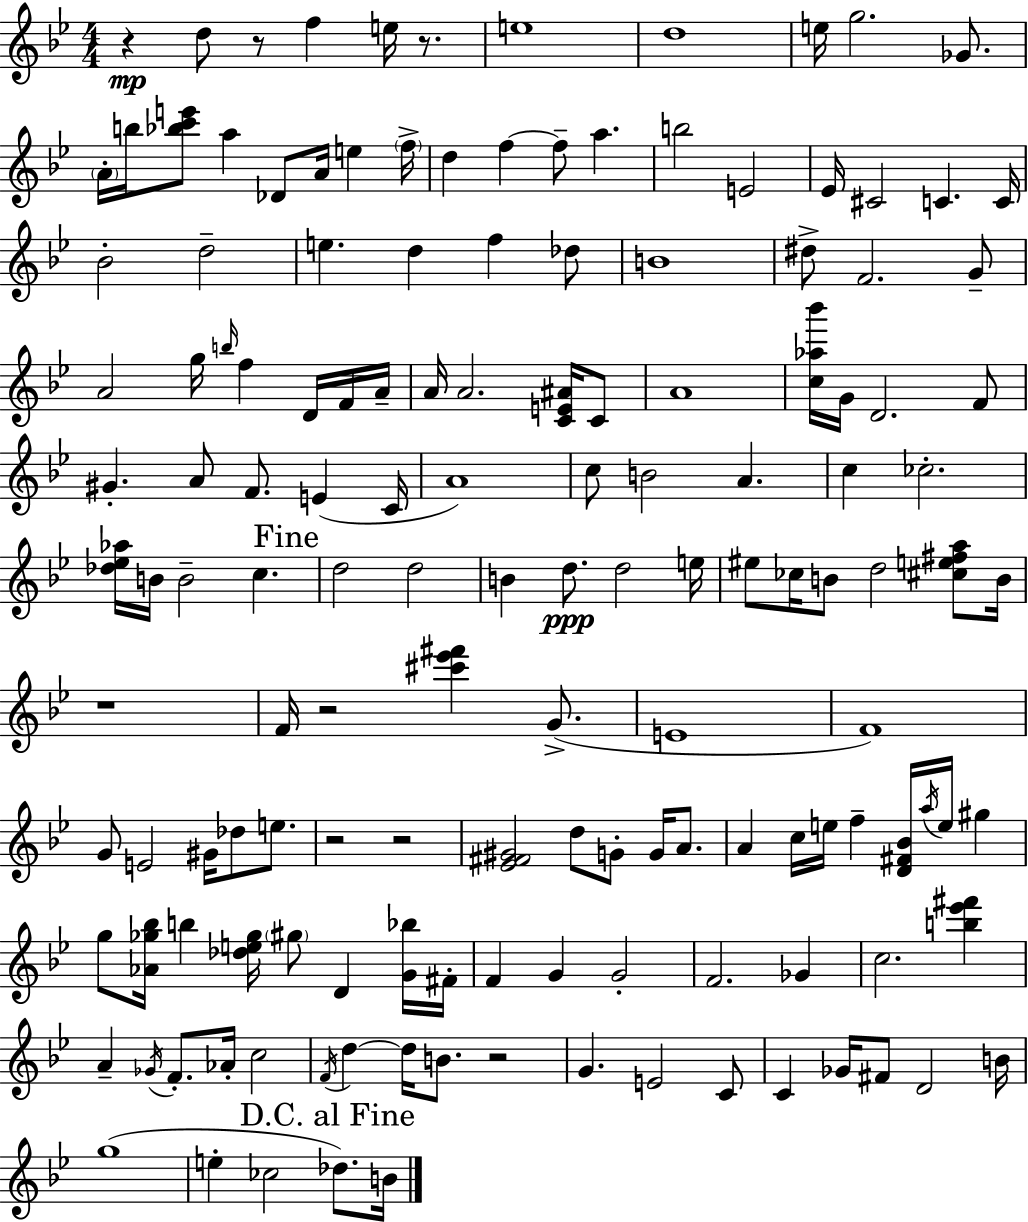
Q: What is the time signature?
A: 4/4